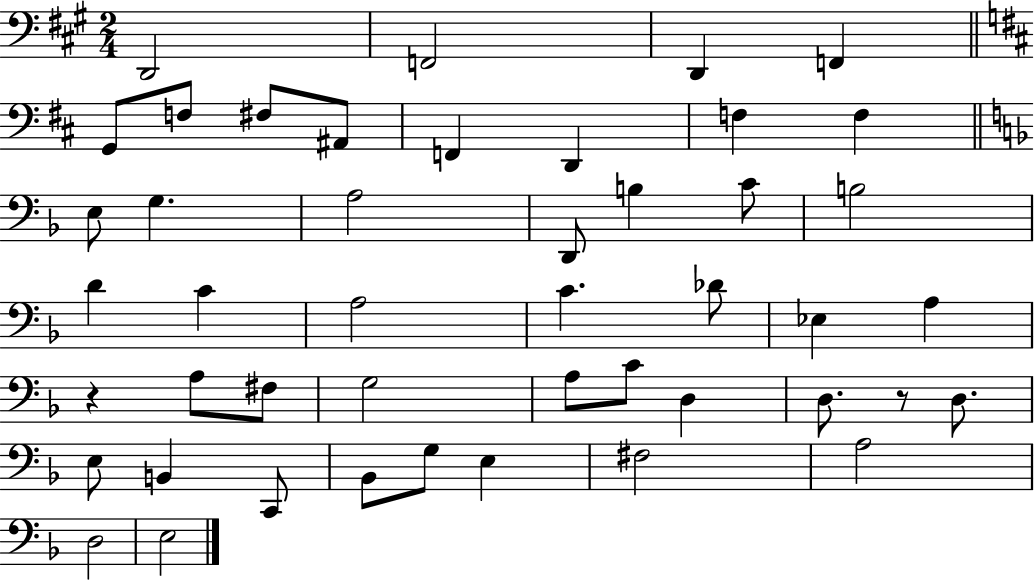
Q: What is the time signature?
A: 2/4